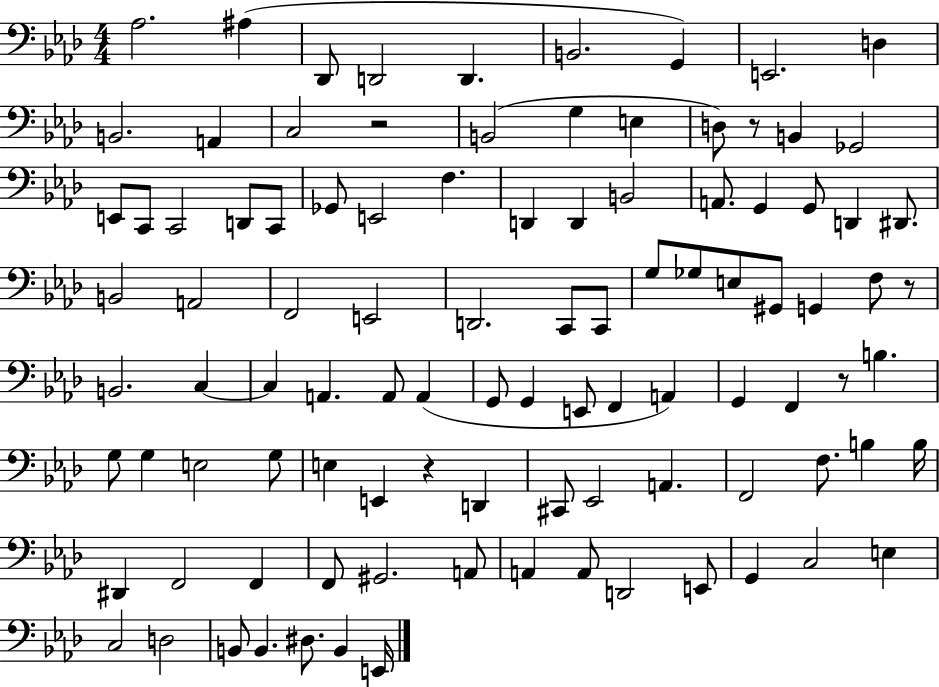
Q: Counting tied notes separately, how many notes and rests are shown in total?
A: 100